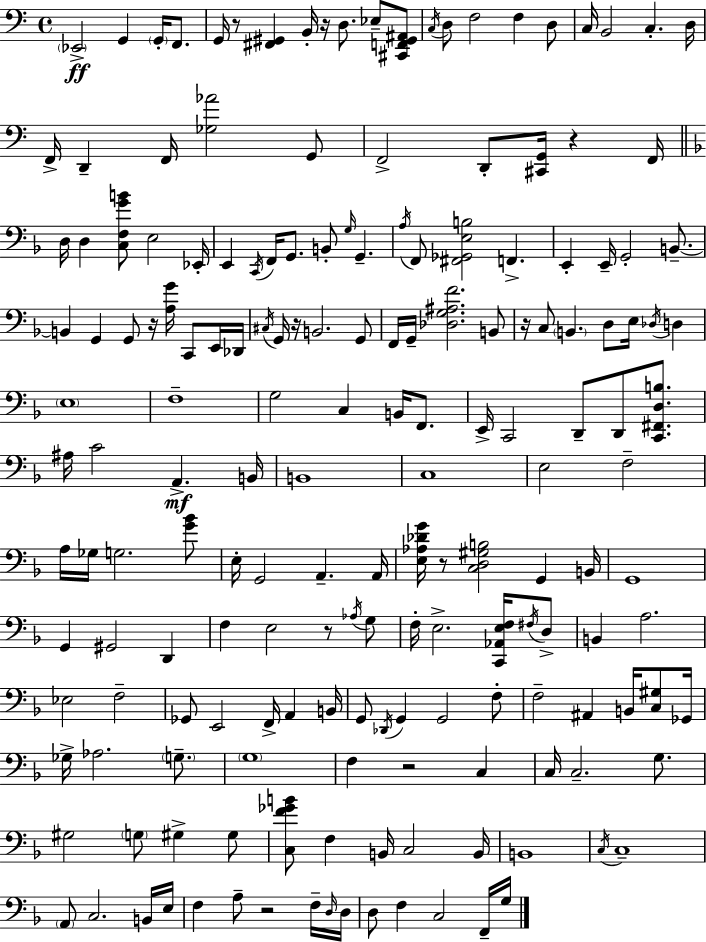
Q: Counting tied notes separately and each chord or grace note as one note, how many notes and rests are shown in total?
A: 177